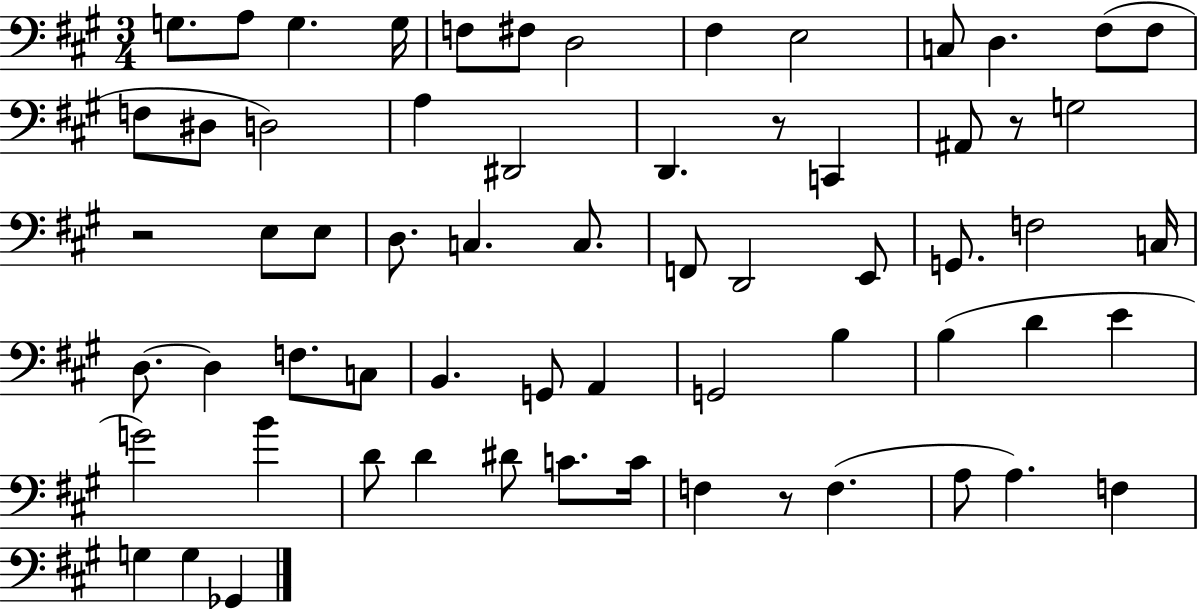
G3/e. A3/e G3/q. G3/s F3/e F#3/e D3/h F#3/q E3/h C3/e D3/q. F#3/e F#3/e F3/e D#3/e D3/h A3/q D#2/h D2/q. R/e C2/q A#2/e R/e G3/h R/h E3/e E3/e D3/e. C3/q. C3/e. F2/e D2/h E2/e G2/e. F3/h C3/s D3/e. D3/q F3/e. C3/e B2/q. G2/e A2/q G2/h B3/q B3/q D4/q E4/q G4/h B4/q D4/e D4/q D#4/e C4/e. C4/s F3/q R/e F3/q. A3/e A3/q. F3/q G3/q G3/q Gb2/q